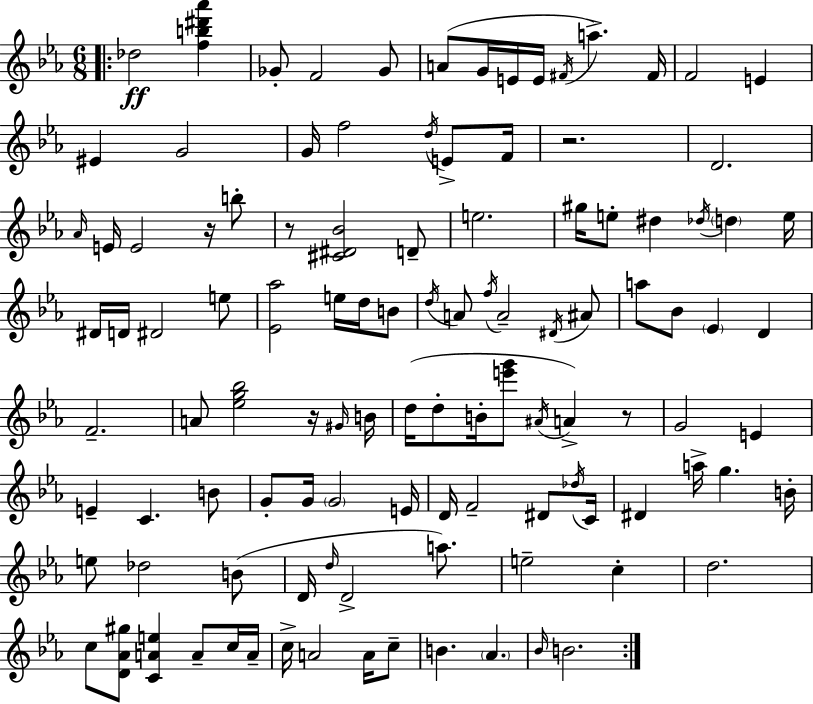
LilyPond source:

{
  \clef treble
  \numericTimeSignature
  \time 6/8
  \key c \minor
  \repeat volta 2 { \bar ".|:" des''2\ff <f'' b'' dis''' aes'''>4 | ges'8-. f'2 ges'8 | a'8( g'16 e'16 e'16 \acciaccatura { fis'16 }) a''4.-> fis'16 | f'2 e'4 | \break eis'4 g'2 | g'16 f''2 \acciaccatura { d''16 } e'8-> f'16 | r2. | d'2. | \break \grace { aes'16 } e'16 e'2 r16 b''8-. | r8 <cis' dis' bes'>2 d'8-- | e''2. | gis''16 e''8-. dis''4 \acciaccatura { des''16 } \parenthesize d''4 e''16 | \break dis'16 d'16 dis'2 e''8 | <ees' aes''>2 e''16 d''16 b'8 | \acciaccatura { d''16 } a'8 \acciaccatura { f''16 } a'2-- \acciaccatura { dis'16 } ais'8 | a''8 bes'8 \parenthesize ees'4 d'4 | \break f'2.-- | a'8 <ees'' g'' bes''>2 r16 \grace { gis'16 } b'16 | d''16( d''8-. b'16-. <e''' g'''>8 \acciaccatura { ais'16 } a'4->) r8 | g'2 e'4 | \break e'4-- c'4. b'8 | g'8-. g'16 \parenthesize g'2 e'16 | d'16 f'2-- dis'8 \acciaccatura { des''16 } c'16 | dis'4 a''16-> g''4. b'16-. | \break e''8 des''2 b'8( | d'16 \grace { d''16 } d'2-> a''8.) | e''2-- c''4-. | d''2. | \break c''8 <d' aes' gis''>8 <c' a' e''>4 a'8-- c''16 a'16-- | c''16-> a'2 a'16 c''8-- | b'4. \parenthesize aes'4. | \grace { bes'16 } b'2. | \break }
}